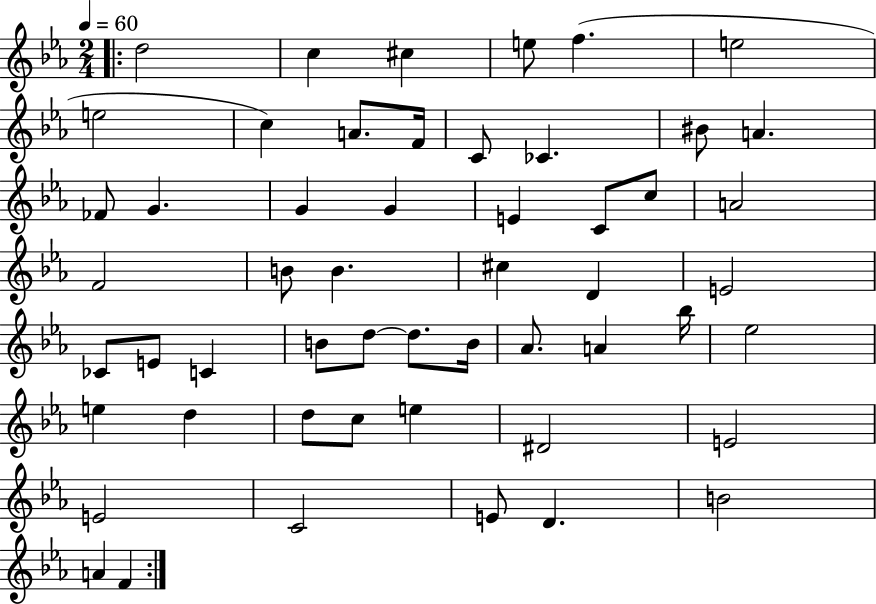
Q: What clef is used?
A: treble